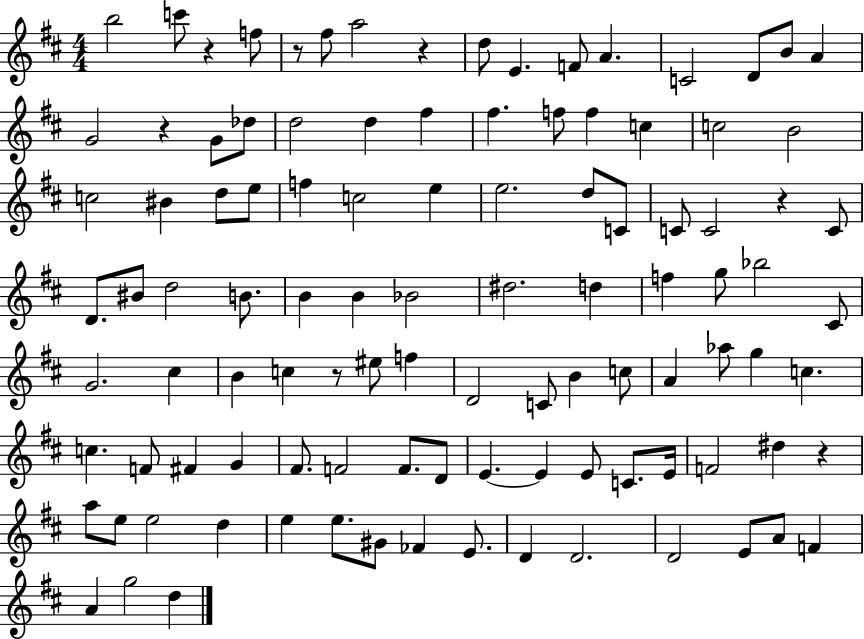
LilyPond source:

{
  \clef treble
  \numericTimeSignature
  \time 4/4
  \key d \major
  b''2 c'''8 r4 f''8 | r8 fis''8 a''2 r4 | d''8 e'4. f'8 a'4. | c'2 d'8 b'8 a'4 | \break g'2 r4 g'8 des''8 | d''2 d''4 fis''4 | fis''4. f''8 f''4 c''4 | c''2 b'2 | \break c''2 bis'4 d''8 e''8 | f''4 c''2 e''4 | e''2. d''8 c'8 | c'8 c'2 r4 c'8 | \break d'8. bis'8 d''2 b'8. | b'4 b'4 bes'2 | dis''2. d''4 | f''4 g''8 bes''2 cis'8 | \break g'2. cis''4 | b'4 c''4 r8 eis''8 f''4 | d'2 c'8 b'4 c''8 | a'4 aes''8 g''4 c''4. | \break c''4. f'8 fis'4 g'4 | fis'8. f'2 f'8. d'8 | e'4.~ e'4 e'8 c'8. e'16 | f'2 dis''4 r4 | \break a''8 e''8 e''2 d''4 | e''4 e''8. gis'8 fes'4 e'8. | d'4 d'2. | d'2 e'8 a'8 f'4 | \break a'4 g''2 d''4 | \bar "|."
}